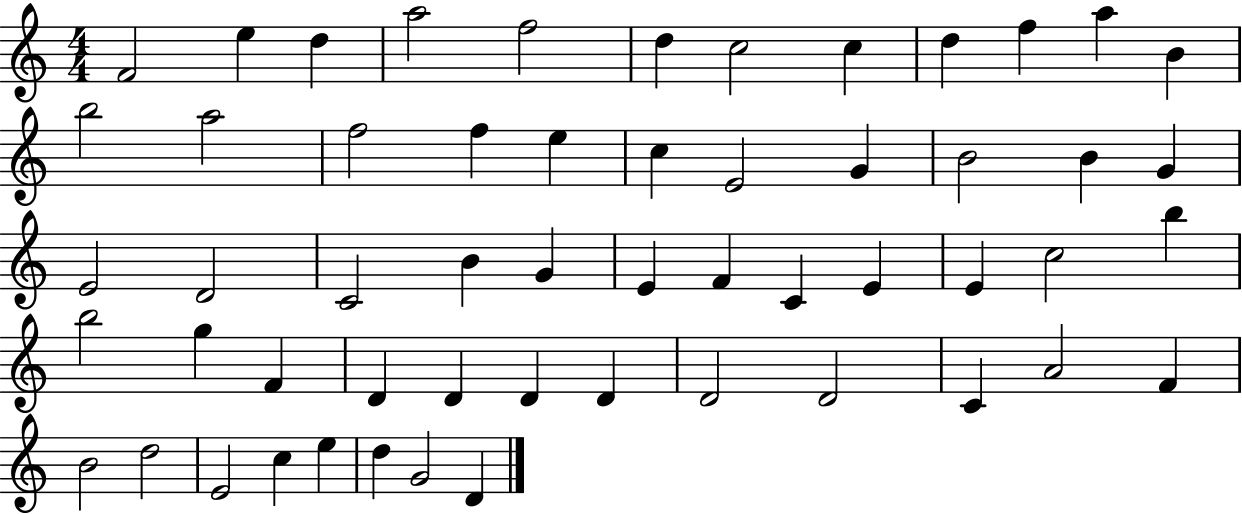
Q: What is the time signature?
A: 4/4